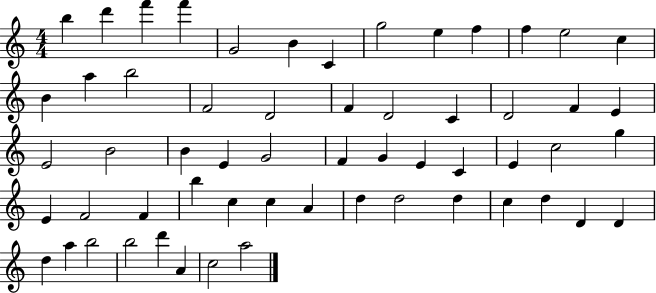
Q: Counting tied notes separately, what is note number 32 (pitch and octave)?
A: E4